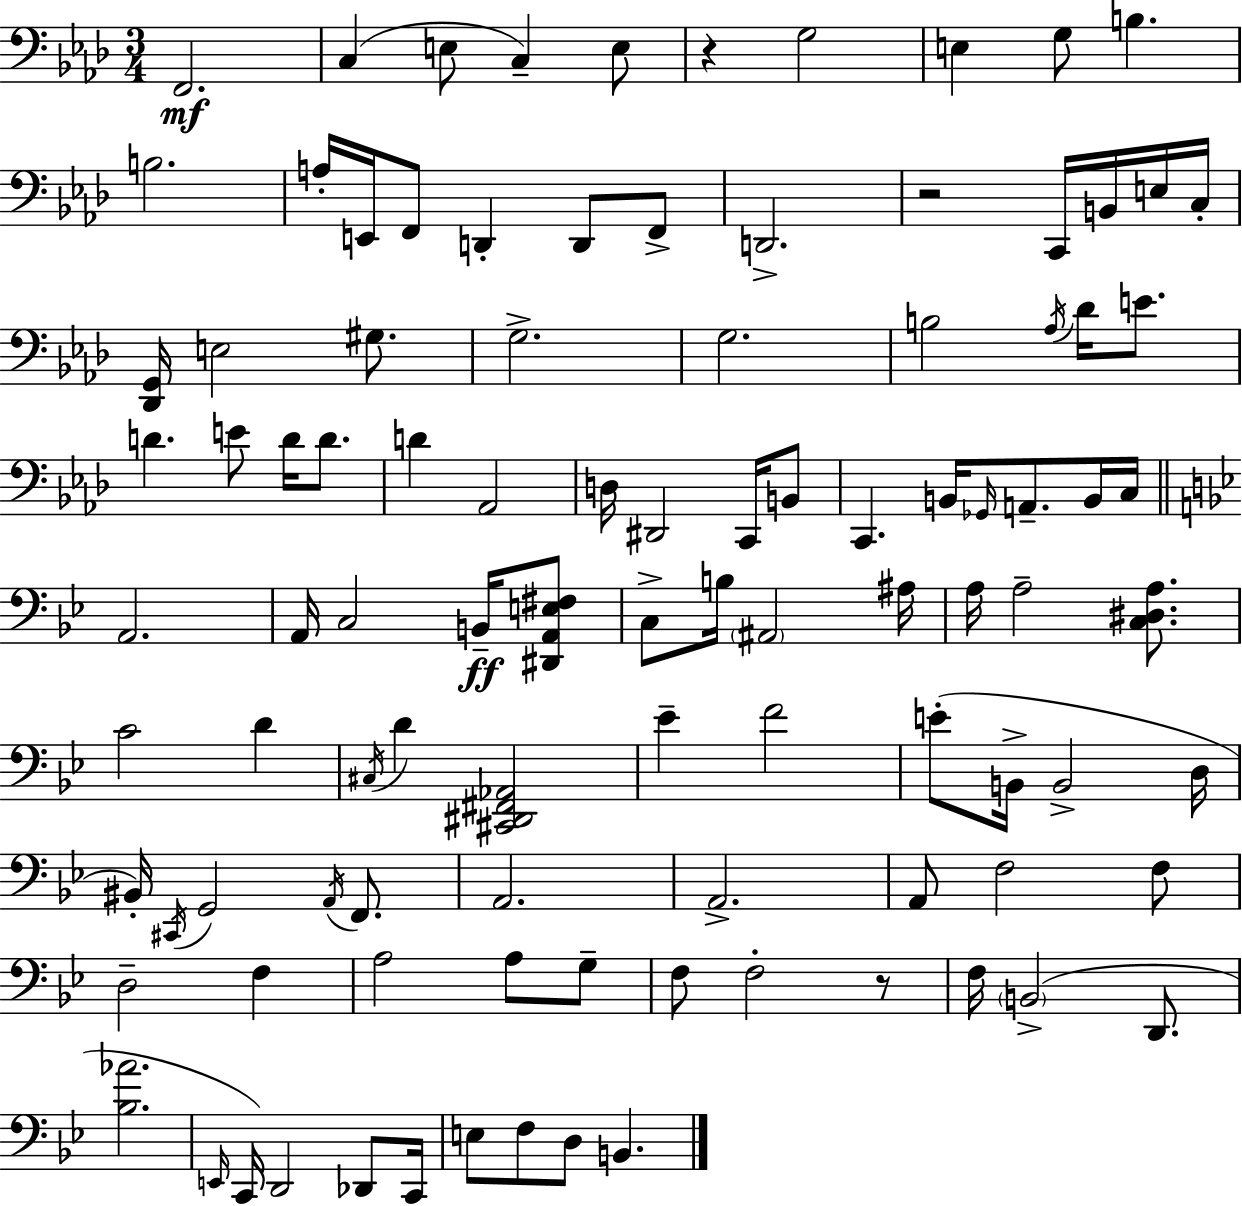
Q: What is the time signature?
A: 3/4